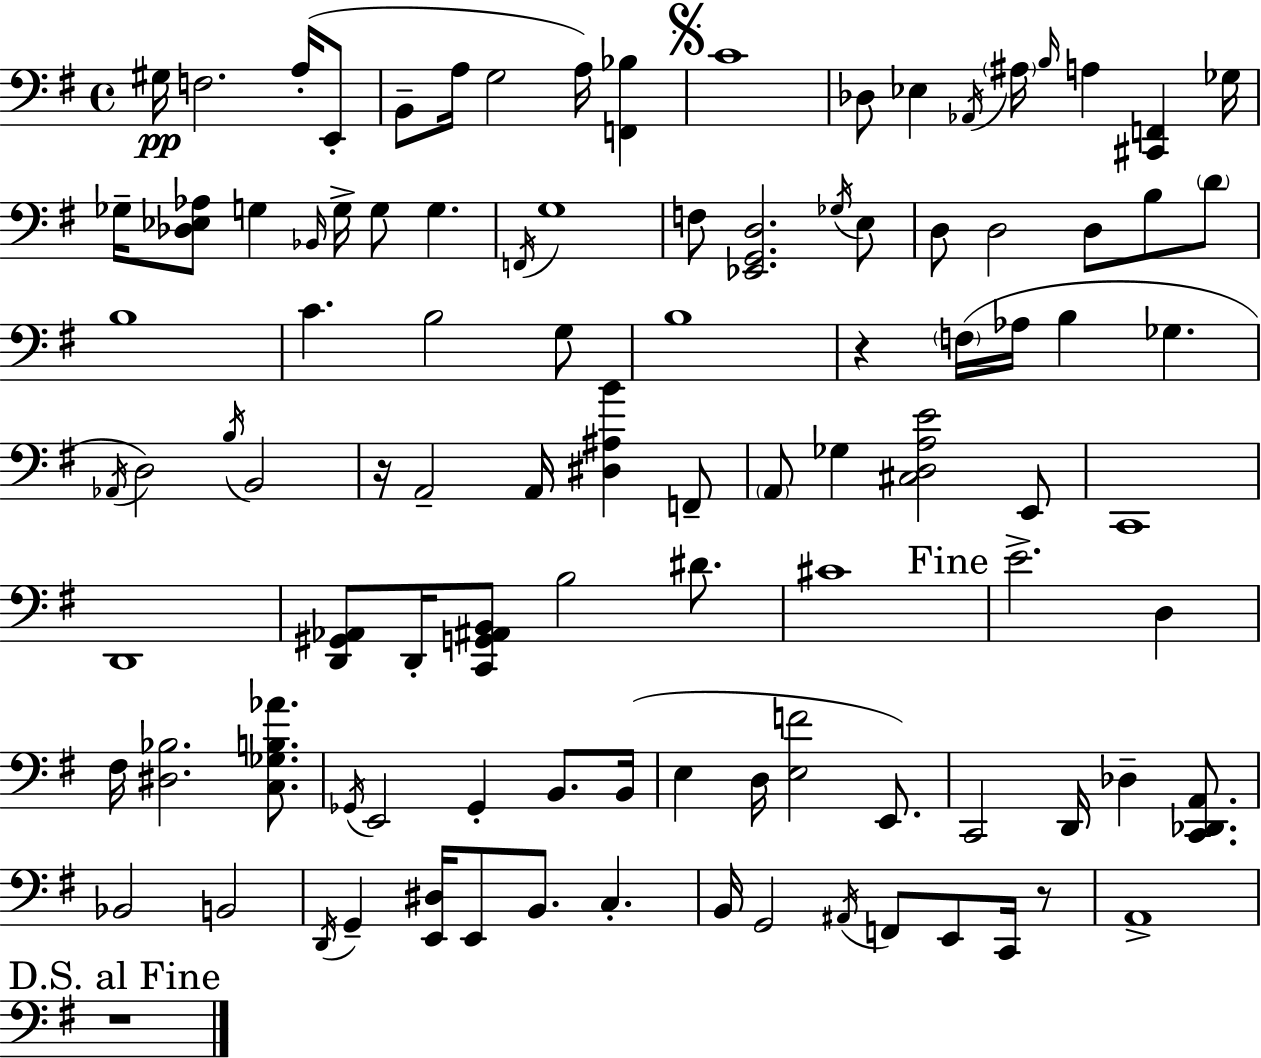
{
  \clef bass
  \time 4/4
  \defaultTimeSignature
  \key e \minor
  gis16\pp f2. a16-.( e,8-. | b,8-- a16 g2 a16) <f, bes>4 | \mark \markup { \musicglyph "scripts.segno" } c'1 | des8 ees4 \acciaccatura { aes,16 } \parenthesize ais16 \grace { b16 } a4 <cis, f,>4 ges16 | \break ges16-- <des ees aes>8 g4 \grace { bes,16 } g16-> g8 g4. | \acciaccatura { f,16 } g1 | f8 <ees, g, d>2. \acciaccatura { ges16 } e8 | d8 d2 d8 b8 \parenthesize d'8 | \break b1 | c'4. b2 g8 | b1 | r4 \parenthesize f16( aes16 b4 ges4. | \break \acciaccatura { aes,16 } d2) \acciaccatura { b16 } b,2 | r16 a,2-- a,16 <dis ais b'>4 f,8-- | \parenthesize a,8 ges4 <cis d a e'>2 e,8 | c,1 | \break d,1 | <d, gis, aes,>8 d,16-. <c, g, ais, b,>8 b2 dis'8. | cis'1 | \once \override Score.RehearsalMark.break-visibility = #begin-of-line-invisible \once \override Score.RehearsalMark.self-alignment-X = #RIGHT \mark "Fine" e'2.-> d4 | \break fis16 <dis bes>2. <c ges b aes'>8. | \acciaccatura { ges,16 } e,2 ges,4-. b,8. b,16( | e4 d16 <e f'>2 e,8.) | c,2 d,16 des4-- <c, des, a,>8. | \break bes,2 b,2 | \acciaccatura { d,16 } g,4-- <e, dis>16 e,8 b,8. c4.-. | b,16 g,2 \acciaccatura { ais,16 } f,8 e,8 c,16 r8 | a,1-> | \break r1 | \once \override Score.RehearsalMark.break-visibility = #begin-of-line-invisible \once \override Score.RehearsalMark.self-alignment-X = #RIGHT \mark "D.S. al Fine" \bar "|."
}